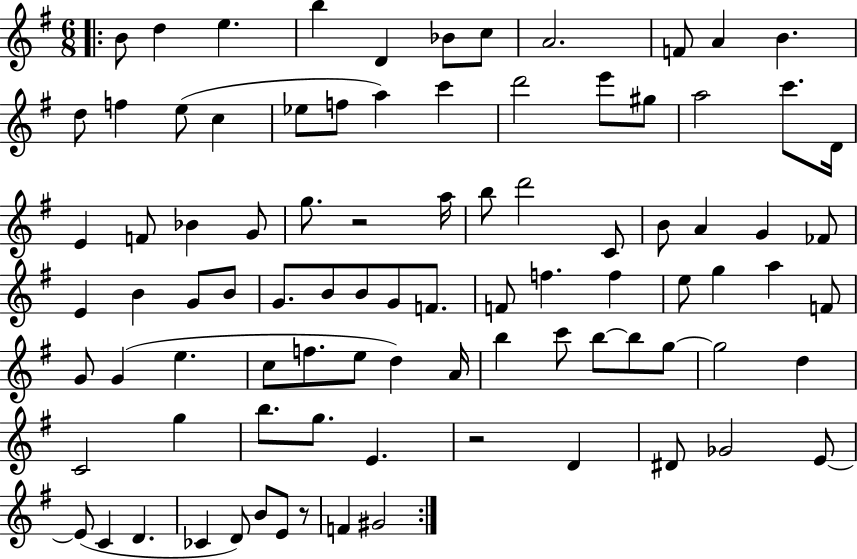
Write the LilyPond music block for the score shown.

{
  \clef treble
  \numericTimeSignature
  \time 6/8
  \key g \major
  \repeat volta 2 { \bar ".|:" b'8 d''4 e''4. | b''4 d'4 bes'8 c''8 | a'2. | f'8 a'4 b'4. | \break d''8 f''4 e''8( c''4 | ees''8 f''8 a''4) c'''4 | d'''2 e'''8 gis''8 | a''2 c'''8. d'16 | \break e'4 f'8 bes'4 g'8 | g''8. r2 a''16 | b''8 d'''2 c'8 | b'8 a'4 g'4 fes'8 | \break e'4 b'4 g'8 b'8 | g'8. b'8 b'8 g'8 f'8. | f'8 f''4. f''4 | e''8 g''4 a''4 f'8 | \break g'8 g'4( e''4. | c''8 f''8. e''8 d''4) a'16 | b''4 c'''8 b''8~ b''8 g''8~ | g''2 d''4 | \break c'2 g''4 | b''8. g''8. e'4. | r2 d'4 | dis'8 ges'2 e'8~ | \break e'8( c'4 d'4. | ces'4 d'8) b'8 e'8 r8 | f'4 gis'2 | }
}